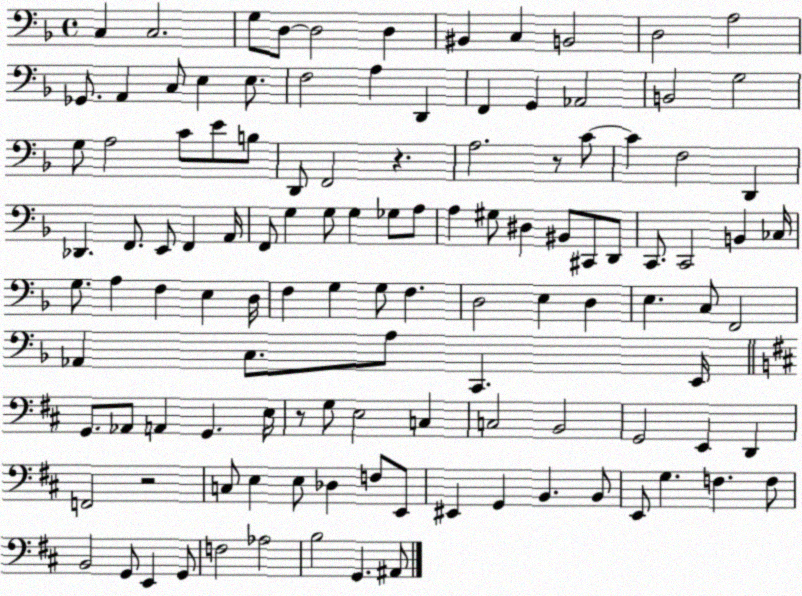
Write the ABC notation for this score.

X:1
T:
M:C
L:1/8
K:F clef=bass
C,2 C,6 | G, D,- D,4 D,2 | ^B,,2 C,2 =B,,4 | D,4 A,4 |
_G,,3/2 A,,2 C, E,2 E,3/2 | F,4 A,2 D,,2 | F,,2 G,,2 _A,,4 | =B,,4 G,4 |
G, A,4 C E =B, | D,, F,,4 z3 | A,6 z C- | C2 F,4 D,,2 |
_D,,3 F,,3/2 E,, F,,2 A,,/2 | F,, G,2 G, G,2 _G, A, | A,2 ^G, ^D,2 ^B,, ^C,, =D,, | C,,3/2 C,,4 =B,,2 _C,/2 |
G,3/2 A,2 F,2 E,2 D,/2 | F,2 G,2 G, F,3 | D,4 E,2 D,2 | E,3 C, F,,4 |
_A,,2 C,3/2 =A, C,,3 E,,/2 ||
K:D clef=bass
G,,3/2 _A,, =A,,2 G,,3 E,/2 | z G, E,4 =C,2 | =C,4 B,,4 | G,,4 E,,2 D,,2 |
=F,,4 z4 | =C, E,2 E, _D,2 =F, E,, | ^E,,2 G,,2 B,,3 B,, | E,, G,3 =F,3 =F, |
B,,4 G,, E,,2 G,, | =F,4 _A,4 | B,4 G,,3 ^A,, |]